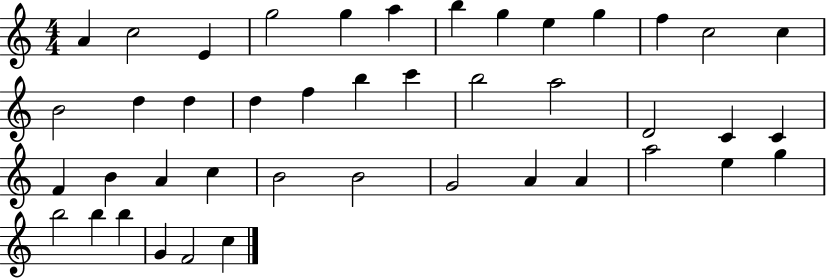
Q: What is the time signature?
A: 4/4